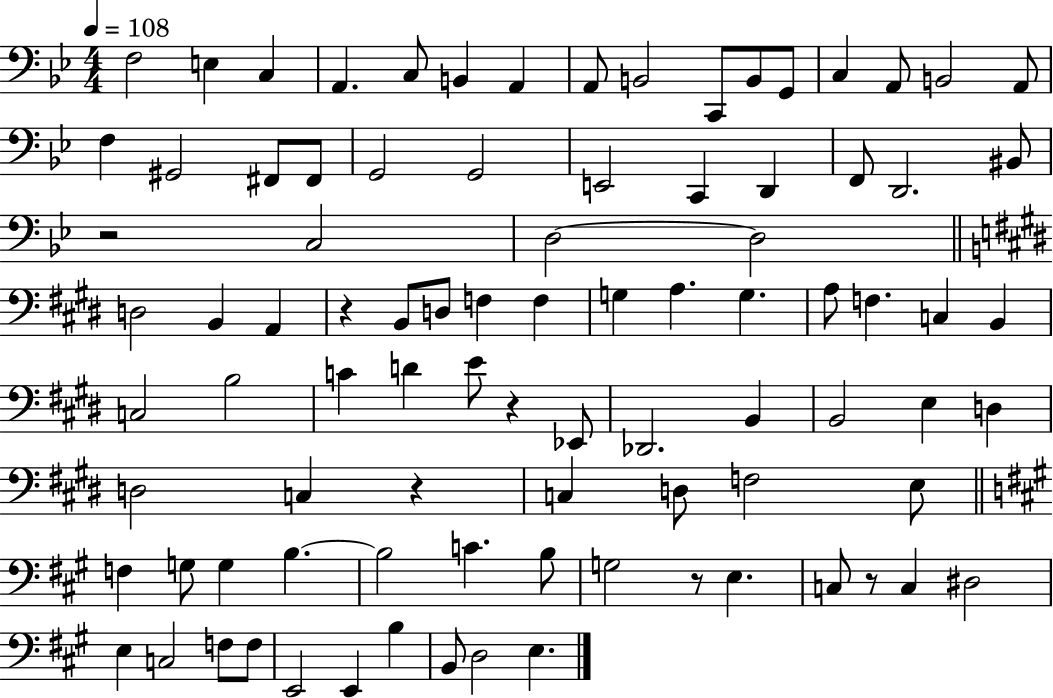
{
  \clef bass
  \numericTimeSignature
  \time 4/4
  \key bes \major
  \tempo 4 = 108
  f2 e4 c4 | a,4. c8 b,4 a,4 | a,8 b,2 c,8 b,8 g,8 | c4 a,8 b,2 a,8 | \break f4 gis,2 fis,8 fis,8 | g,2 g,2 | e,2 c,4 d,4 | f,8 d,2. bis,8 | \break r2 c2 | d2~ d2 | \bar "||" \break \key e \major d2 b,4 a,4 | r4 b,8 d8 f4 f4 | g4 a4. g4. | a8 f4. c4 b,4 | \break c2 b2 | c'4 d'4 e'8 r4 ees,8 | des,2. b,4 | b,2 e4 d4 | \break d2 c4 r4 | c4 d8 f2 e8 | \bar "||" \break \key a \major f4 g8 g4 b4.~ | b2 c'4. b8 | g2 r8 e4. | c8 r8 c4 dis2 | \break e4 c2 f8 f8 | e,2 e,4 b4 | b,8 d2 e4. | \bar "|."
}